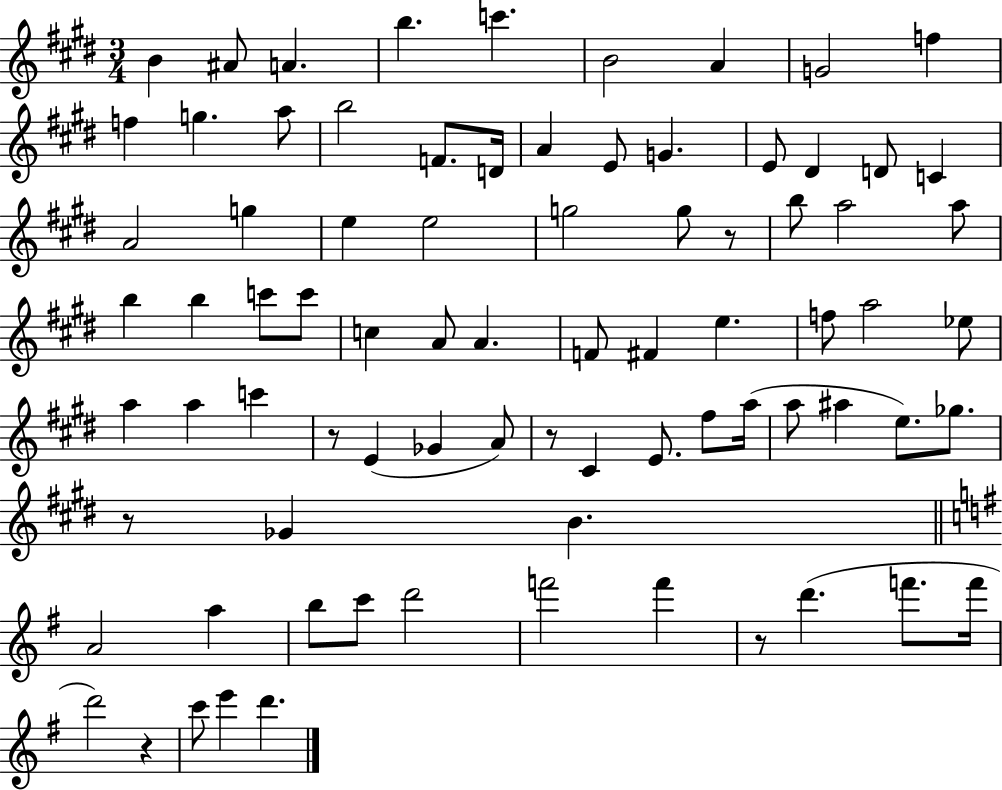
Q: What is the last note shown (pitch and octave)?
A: D6